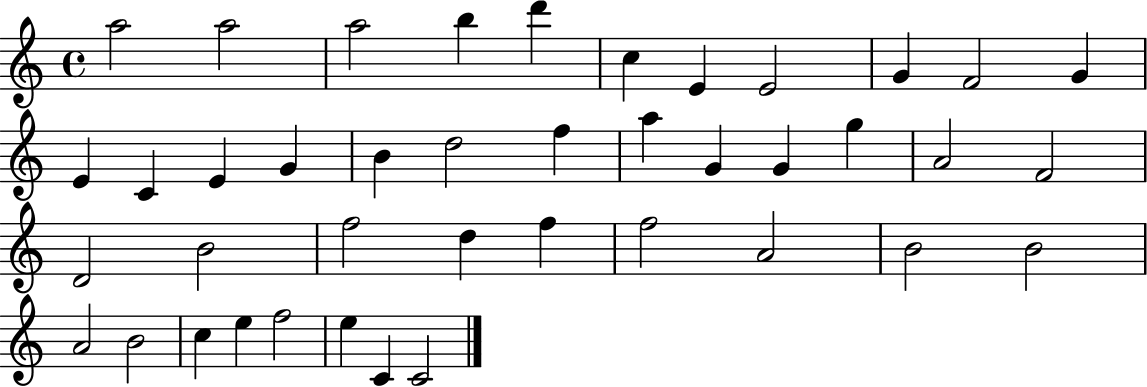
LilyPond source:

{
  \clef treble
  \time 4/4
  \defaultTimeSignature
  \key c \major
  a''2 a''2 | a''2 b''4 d'''4 | c''4 e'4 e'2 | g'4 f'2 g'4 | \break e'4 c'4 e'4 g'4 | b'4 d''2 f''4 | a''4 g'4 g'4 g''4 | a'2 f'2 | \break d'2 b'2 | f''2 d''4 f''4 | f''2 a'2 | b'2 b'2 | \break a'2 b'2 | c''4 e''4 f''2 | e''4 c'4 c'2 | \bar "|."
}